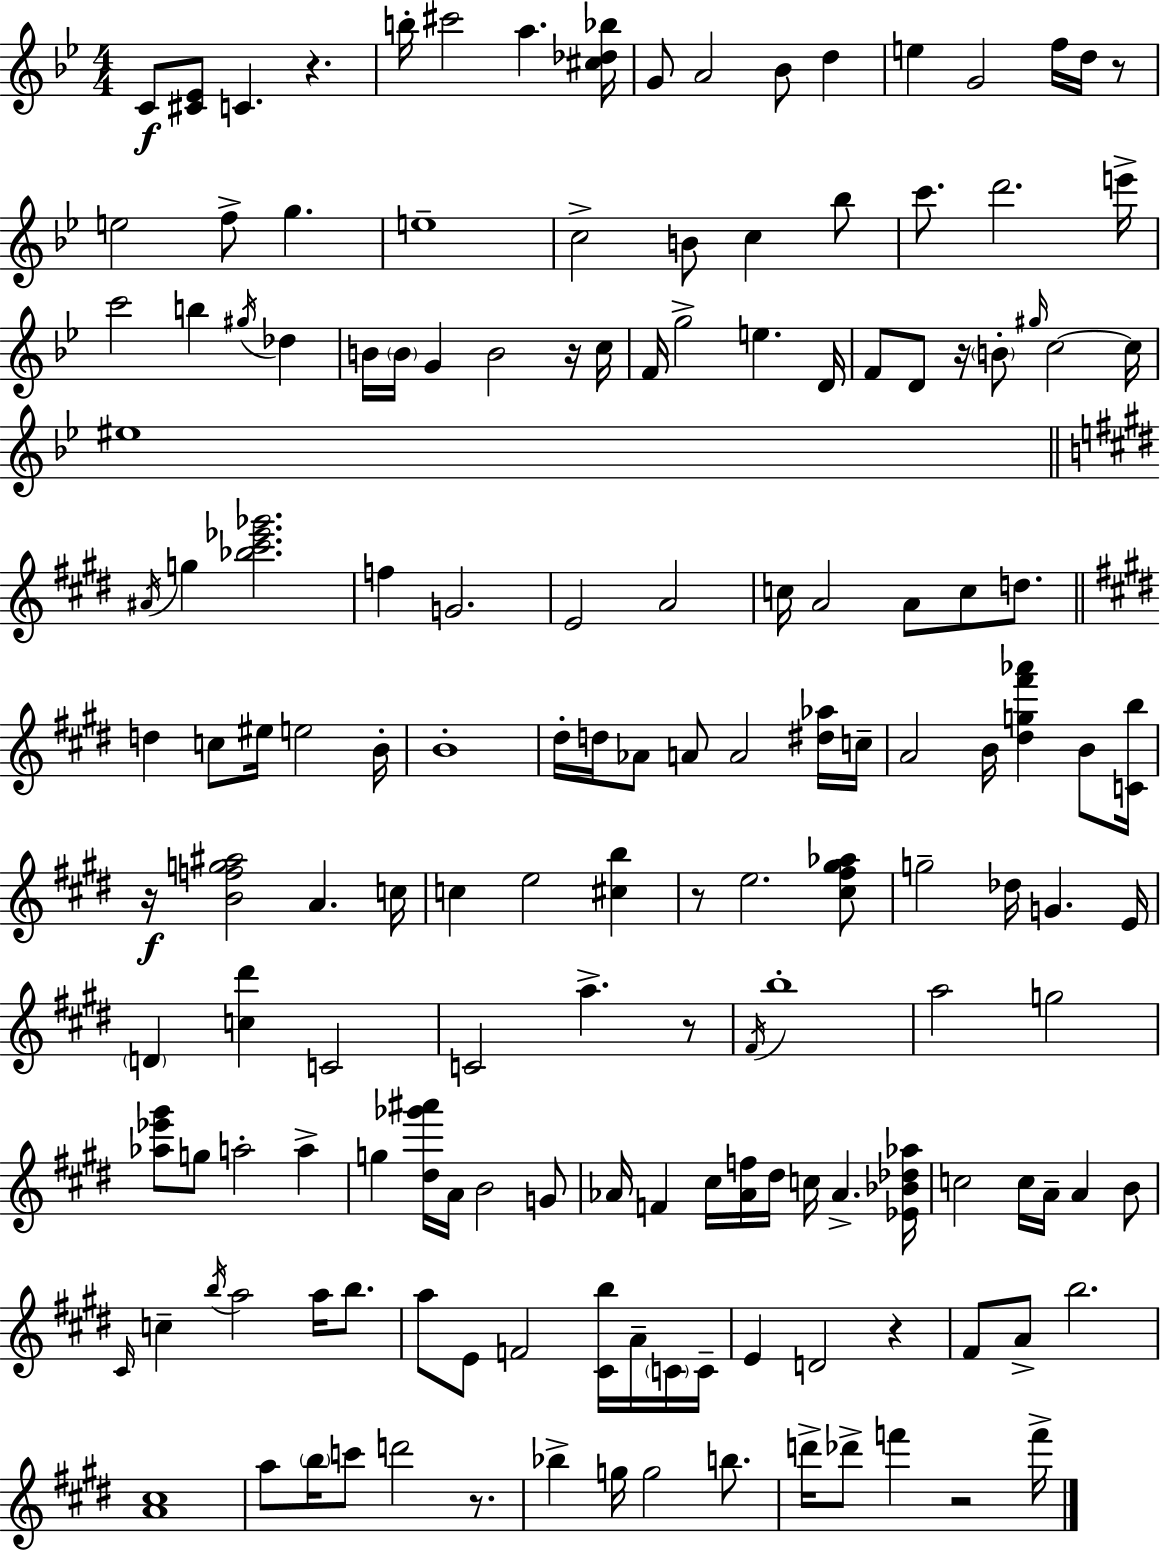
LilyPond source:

{
  \clef treble
  \numericTimeSignature
  \time 4/4
  \key bes \major
  c'8\f <cis' ees'>8 c'4. r4. | b''16-. cis'''2 a''4. <cis'' des'' bes''>16 | g'8 a'2 bes'8 d''4 | e''4 g'2 f''16 d''16 r8 | \break e''2 f''8-> g''4. | e''1-- | c''2-> b'8 c''4 bes''8 | c'''8. d'''2. e'''16-> | \break c'''2 b''4 \acciaccatura { gis''16 } des''4 | b'16 \parenthesize b'16 g'4 b'2 r16 c''16 | f'16 g''2-> e''4. d'16 | f'8 d'8 r16 \parenthesize b'8-. \grace { gis''16 } c''2~ c''16 | \break eis''1 | \bar "||" \break \key e \major \acciaccatura { ais'16 } g''4 <bes'' cis''' ees''' ges'''>2. | f''4 g'2. | e'2 a'2 | c''16 a'2 a'8 c''8 d''8. | \break \bar "||" \break \key e \major d''4 c''8 eis''16 e''2 b'16-. | b'1-. | dis''16-. d''16 aes'8 a'8 a'2 <dis'' aes''>16 c''16-- | a'2 b'16 <dis'' g'' fis''' aes'''>4 b'8 <c' b''>16 | \break r16\f <b' f'' g'' ais''>2 a'4. c''16 | c''4 e''2 <cis'' b''>4 | r8 e''2. <cis'' fis'' gis'' aes''>8 | g''2-- des''16 g'4. e'16 | \break \parenthesize d'4 <c'' dis'''>4 c'2 | c'2 a''4.-> r8 | \acciaccatura { fis'16 } b''1-. | a''2 g''2 | \break <aes'' ees''' gis'''>8 g''8 a''2-. a''4-> | g''4 <dis'' ges''' ais'''>16 a'16 b'2 g'8 | aes'16 f'4 cis''16 <aes' f''>16 dis''16 c''16 aes'4.-> <ees' bes' des'' aes''>16 | c''2 c''16 a'16-- a'4 b'8 | \break \grace { cis'16 } c''4-- \acciaccatura { b''16 } a''2 a''16 b''8. | a''8 e'8 f'2 <cis' b''>16 a'16-- \parenthesize c'16 c'16-- | e'4 d'2 r4 | fis'8 a'8-> b''2. | \break <a' cis''>1 | a''8 \parenthesize b''16 c'''8 d'''2 r8. | bes''4-> g''16 g''2 b''8. | d'''16-> des'''8-> f'''4 r2 f'''16-> | \break \bar "|."
}